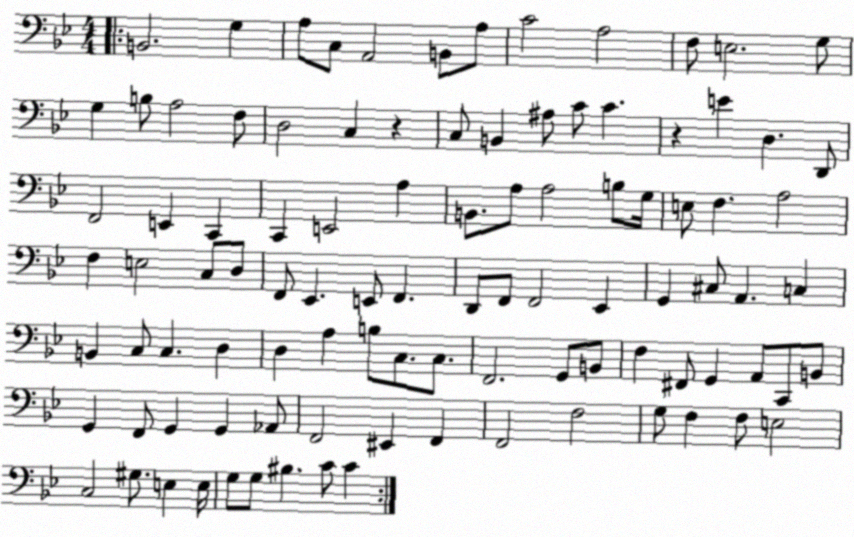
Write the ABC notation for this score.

X:1
T:
M:4/4
L:1/8
K:Bb clef=bass
|: =B,,6 G,2 | A, C, A,,4 =B,, A, | C4 A,4 | F, =E,6 G, |
G,2 =B, A,4 F, | D,4 C,2 z2 | C, =B,,2 ^A, C C3 | z2 =E2 D,3 D,, |
F,,4 =E,,2 C,,2 | C,,2 =E,,4 A,2 | =B,,3/2 A, A,4 =B, G,/2 | =E, F,3 A,4 |
F,2 =E,4 C, D, | F,, E,,3 =E,, F,,3 | D,, F,, F,,4 E,,2 | G,,2 ^C, A,,3 =C,2 |
=B,,2 C, C,3 D,2 | D,2 A,2 =B, C,3/2 C,3/2 | F,,6 G,, =B,, | F,2 ^F,, G,,2 A,, C,, =B,, |
G,,2 F,, G,,2 G,,2 _A,, | F,,4 ^E,,2 F,,2 | F,,4 F,4 | G, F,2 F, =E,4 |
C,4 ^G,3/2 =E,2 =E,/2 | G, G, ^B,3 C C2 :|